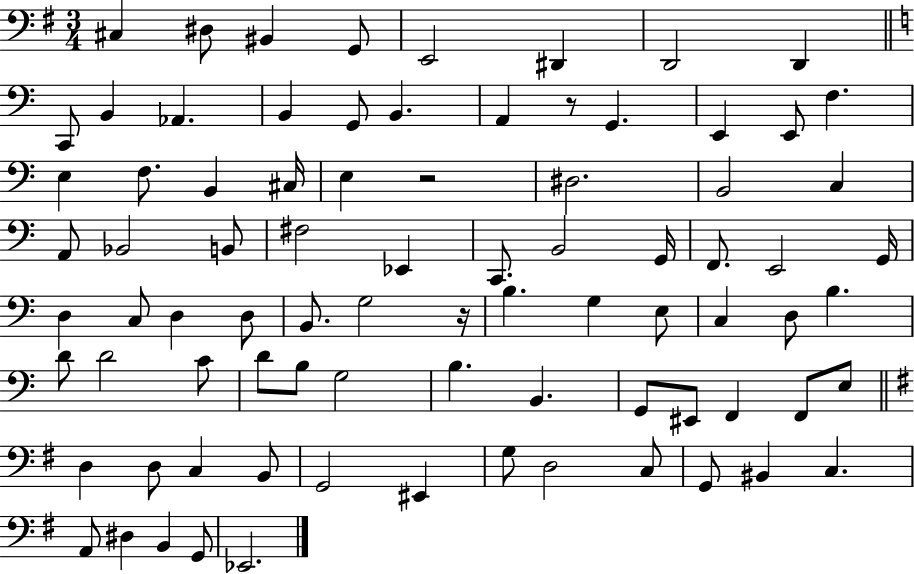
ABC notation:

X:1
T:
M:3/4
L:1/8
K:G clef=bass
^C,2 ^D, ^B,,2 G,, | E,,4 ^D,,2 | D,,4 D,,2 ||
K:C clef=bass
C,, B,,2 _A,,3 | B,,2 G,, B,,3 | A,,2 z G,,3 | E,,2 E,, F,3 |
E,2 F,3/2 B,,2 ^C,/2 | E,2 z4 | ^D,6 | B,,4 C,2 |
A,, _B,,4 =B,, | ^F,4 _E,,2 | C,,3/2 B,,4 G,,/2 | F,,3/2 E,,4 G,,/2 |
D,2 C, D,2 D, | B,,3/2 G,4 z/2 | B,3 G,2 E, | C,2 D, B,3 |
D D4 C | D B, G,4 | B,3 B,,3 | G,, ^E,, F,,2 F,, =E, ||
K:Em clef=bass
D,2 D, C,2 B,, | G,,4 ^E,,2 | G, D,4 C, | G,, ^B,,2 C,3 |
A,, ^D,2 B,,2 G,, | _E,,6 |]